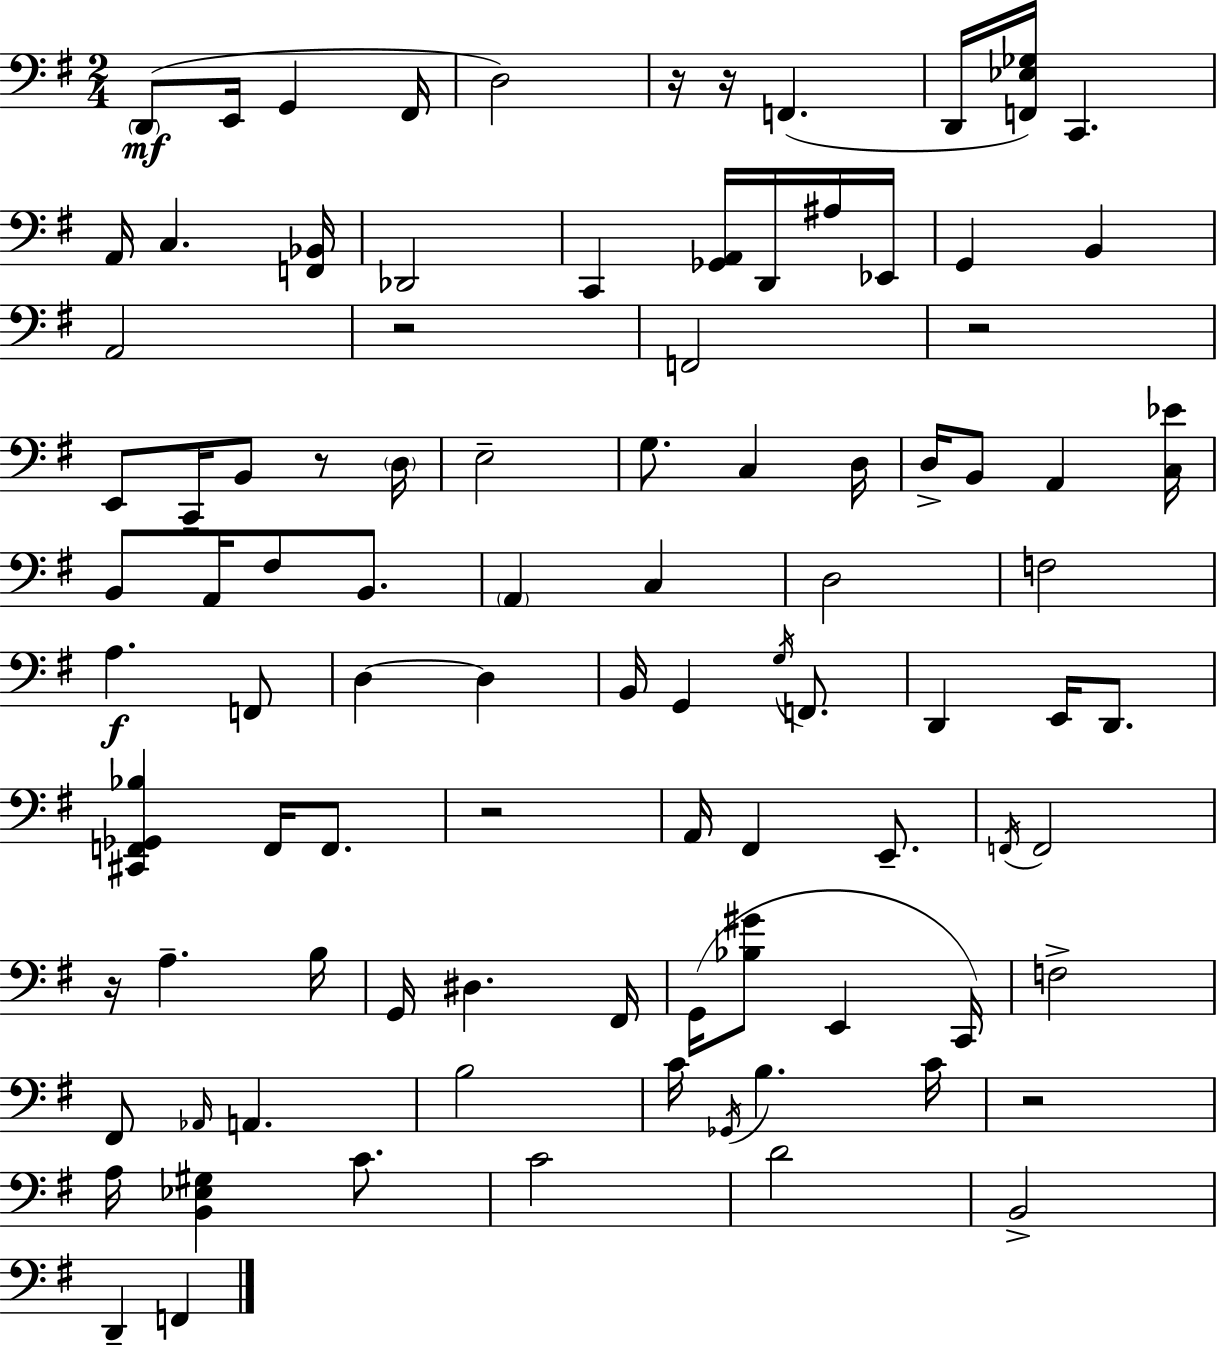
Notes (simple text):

D2/e E2/s G2/q F#2/s D3/h R/s R/s F2/q. D2/s [F2,Eb3,Gb3]/s C2/q. A2/s C3/q. [F2,Bb2]/s Db2/h C2/q [Gb2,A2]/s D2/s A#3/s Eb2/s G2/q B2/q A2/h R/h F2/h R/h E2/e C2/s B2/e R/e D3/s E3/h G3/e. C3/q D3/s D3/s B2/e A2/q [C3,Eb4]/s B2/e A2/s F#3/e B2/e. A2/q C3/q D3/h F3/h A3/q. F2/e D3/q D3/q B2/s G2/q {G3/s} F2/e. D2/q E2/s D2/e. [C#2,F2,Gb2,Bb3]/q F2/s F2/e. R/h A2/s F#2/q E2/e. {F2/s} F2/h R/s A3/q. B3/s G2/s D#3/q. F#2/s G2/s [Bb3,G#4]/e E2/q C2/s F3/h F#2/e {Ab2/s} A2/q. B3/h C4/s {Gb2/s} B3/q. C4/s R/h A3/s [B2,Eb3,G#3]/q C4/e. C4/h D4/h B2/h D2/q F2/q